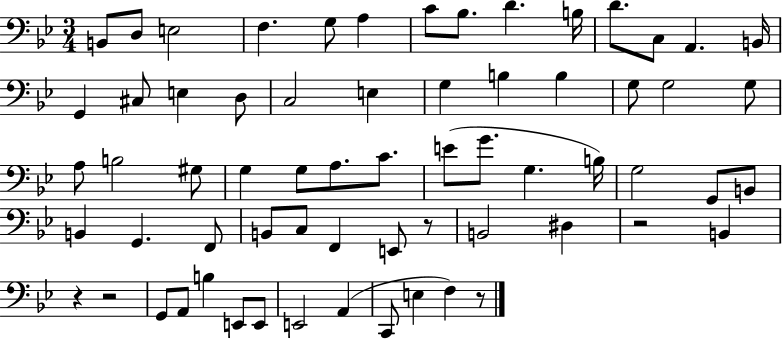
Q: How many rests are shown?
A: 5